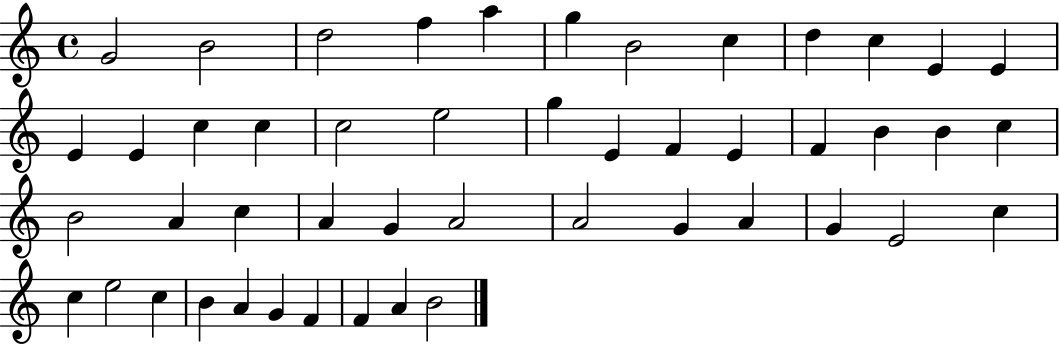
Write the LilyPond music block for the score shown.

{
  \clef treble
  \time 4/4
  \defaultTimeSignature
  \key c \major
  g'2 b'2 | d''2 f''4 a''4 | g''4 b'2 c''4 | d''4 c''4 e'4 e'4 | \break e'4 e'4 c''4 c''4 | c''2 e''2 | g''4 e'4 f'4 e'4 | f'4 b'4 b'4 c''4 | \break b'2 a'4 c''4 | a'4 g'4 a'2 | a'2 g'4 a'4 | g'4 e'2 c''4 | \break c''4 e''2 c''4 | b'4 a'4 g'4 f'4 | f'4 a'4 b'2 | \bar "|."
}